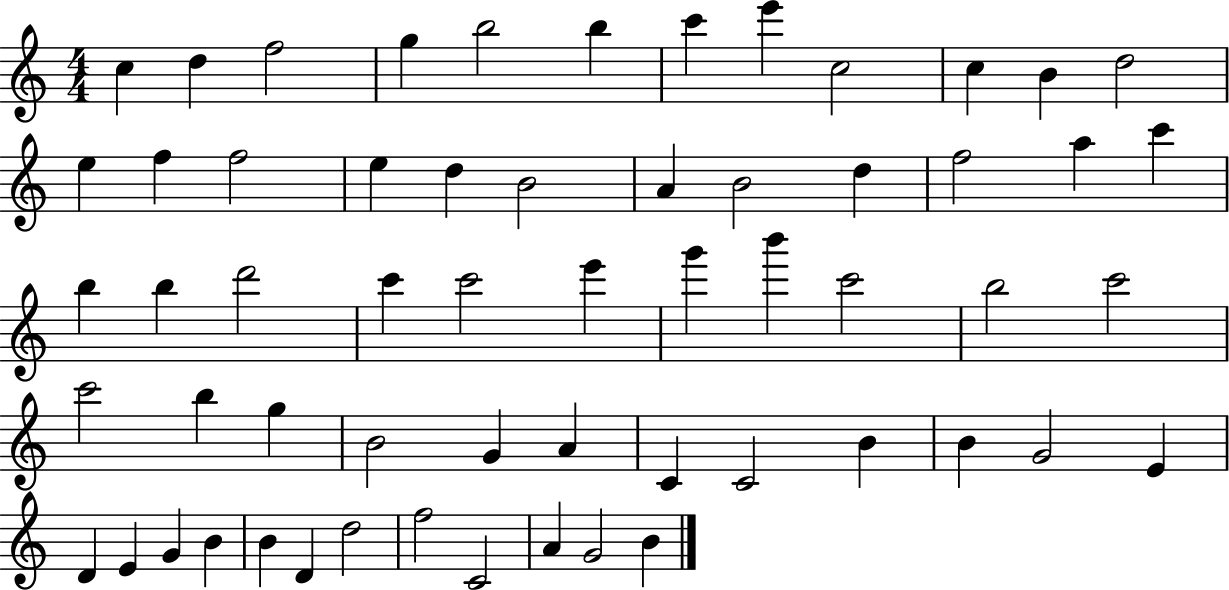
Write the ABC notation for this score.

X:1
T:
M:4/4
L:1/8
K:C
c2 d2 f4 | g2 b4 b2 | c'2 e'2 c4 | c2 B2 d4 |
e2 f2 f4 | e2 d2 B4 | A2 B4 d2 | f4 a2 c'2 |
b2 b2 d'4 | c'2 c'4 e'2 | g'2 b'2 c'4 | b4 c'4 |
c'4 b2 g2 | B4 G2 A2 | C2 C4 B2 | B2 G4 E2 |
D2 E2 G2 B2 | B2 D2 d4 | f4 C4 | A2 G4 B2 |]